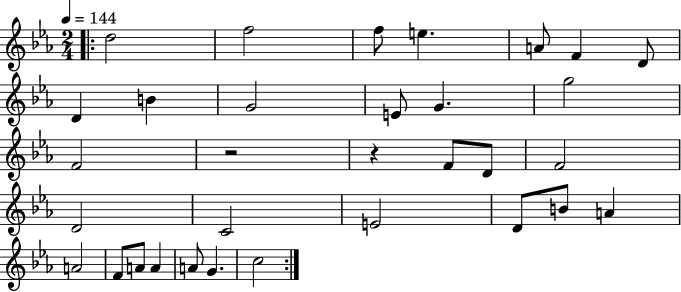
{
  \clef treble
  \numericTimeSignature
  \time 2/4
  \key ees \major
  \tempo 4 = 144
  \repeat volta 2 { \bar ".|:" d''2 | f''2 | f''8 e''4. | a'8 f'4 d'8 | \break d'4 b'4 | g'2 | e'8 g'4. | g''2 | \break f'2 | r2 | r4 f'8 d'8 | f'2 | \break d'2 | c'2 | e'2 | d'8 b'8 a'4 | \break a'2 | f'8 a'8 a'4 | a'8 g'4. | c''2 | \break }
}